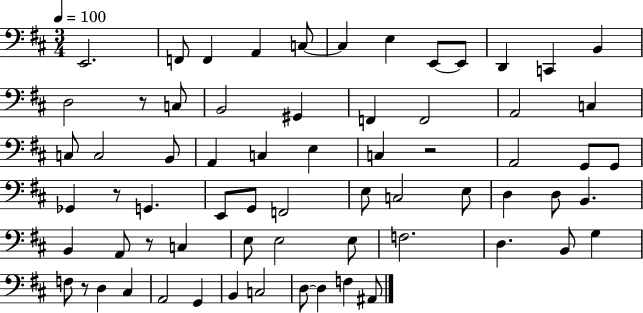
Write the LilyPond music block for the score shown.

{
  \clef bass
  \numericTimeSignature
  \time 3/4
  \key d \major
  \tempo 4 = 100
  e,2. | f,8 f,4 a,4 c8~ | c4 e4 e,8~ e,8 | d,4 c,4 b,4 | \break d2 r8 c8 | b,2 gis,4 | f,4 f,2 | a,2 c4 | \break c8 c2 b,8 | a,4 c4 e4 | c4 r2 | a,2 g,8 g,8 | \break ges,4 r8 g,4. | e,8 g,8 f,2 | e8 c2 e8 | d4 d8 b,4. | \break b,4 a,8 r8 c4 | e8 e2 e8 | f2. | d4. b,8 g4 | \break f8 r8 d4 cis4 | a,2 g,4 | b,4 c2 | d8~ d4 f4 ais,8 | \break \bar "|."
}